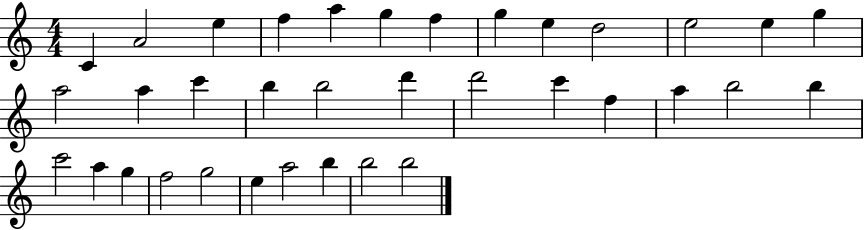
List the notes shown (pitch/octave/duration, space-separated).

C4/q A4/h E5/q F5/q A5/q G5/q F5/q G5/q E5/q D5/h E5/h E5/q G5/q A5/h A5/q C6/q B5/q B5/h D6/q D6/h C6/q F5/q A5/q B5/h B5/q C6/h A5/q G5/q F5/h G5/h E5/q A5/h B5/q B5/h B5/h